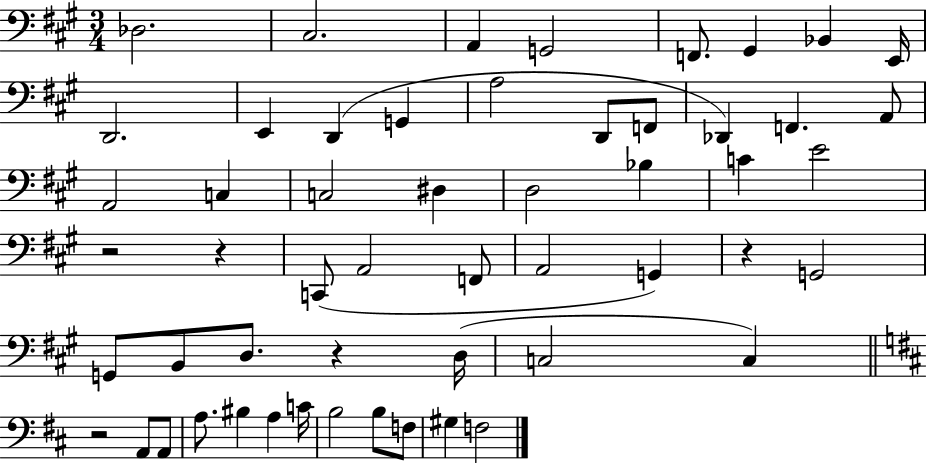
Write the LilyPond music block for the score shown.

{
  \clef bass
  \numericTimeSignature
  \time 3/4
  \key a \major
  des2. | cis2. | a,4 g,2 | f,8. gis,4 bes,4 e,16 | \break d,2. | e,4 d,4( g,4 | a2 d,8 f,8 | des,4) f,4. a,8 | \break a,2 c4 | c2 dis4 | d2 bes4 | c'4 e'2 | \break r2 r4 | c,8( a,2 f,8 | a,2 g,4) | r4 g,2 | \break g,8 b,8 d8. r4 d16( | c2 c4) | \bar "||" \break \key b \minor r2 a,8 a,8 | a8. bis4 a4 c'16 | b2 b8 f8 | gis4 f2 | \break \bar "|."
}